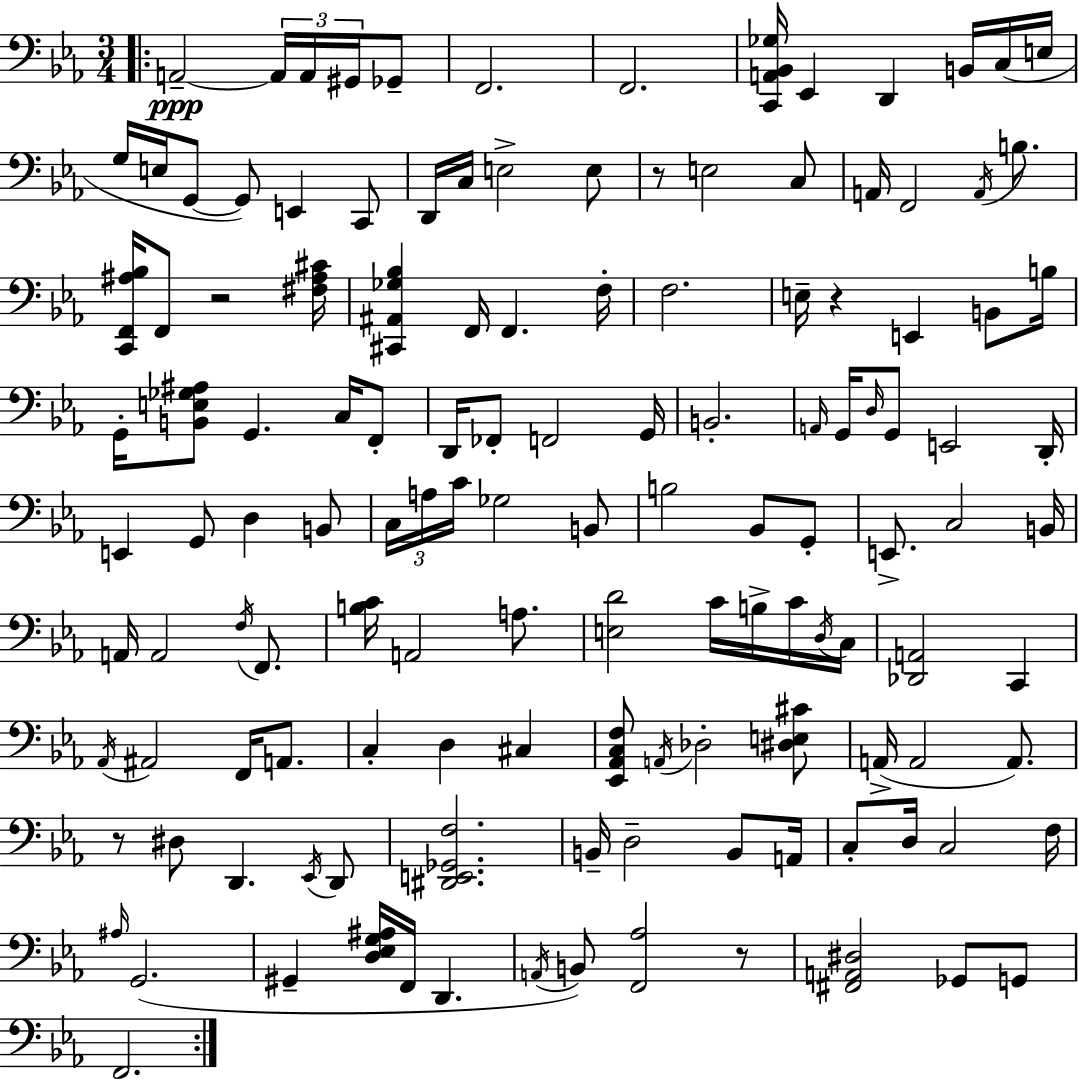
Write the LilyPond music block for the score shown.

{
  \clef bass
  \numericTimeSignature
  \time 3/4
  \key ees \major
  \repeat volta 2 { \bar ".|:" a,2--~\ppp \tuplet 3/2 { a,16 a,16 gis,16 } ges,8-- | f,2. | f,2. | <c, a, bes, ges>16 ees,4 d,4 b,16 c16( e16 | \break g16 e16 g,8~ g,8) e,4 c,8 | d,16 c16 e2-> e8 | r8 e2 c8 | a,16 f,2 \acciaccatura { a,16 } b8. | \break <c, f, ais bes>16 f,8 r2 <fis ais cis'>16 | <cis, ais, ges bes>4 f,16 f,4. f16-. | f2. | e16-- r4 e,4 b,8 b16 | \break g,16-. <b, e ges ais>8 g,4. c16 f,8-. | d,16 fes,8-. f,2 g,16 | b,2.-. | \grace { a,16 } g,16 \grace { d16 } g,8 e,2 d,16-. | \break e,4 g,8 d4 b,8 | \tuplet 3/2 { c16 a16 c'16 } ges2 b,8 | b2 bes,8 g,8-. | e,8.-> c2 b,16 | \break a,16 a,2 \acciaccatura { f16 } f,8. | <b c'>16 a,2 a8. | <e d'>2 c'16 b16-> c'16 \acciaccatura { d16 } c16 | <des, a,>2 c,4 | \break \acciaccatura { aes,16 } ais,2 f,16 a,8. | c4-. d4 cis4 | <ees, aes, c f>8 \acciaccatura { a,16 } des2-. <dis e cis'>8 | a,16->( a,2 a,8.) | \break r8 dis8 d,4. \acciaccatura { ees,16 } d,8 | <dis, e, ges, f>2. | b,16-- d2-- b,8 a,16 | c8-. d16 c2 f16 | \break \grace { ais16 } g,2.( | gis,4-- <d ees g ais>16 f,16 d,4. | \acciaccatura { a,16 }) b,8 <f, aes>2 r8 | <fis, a, dis>2 ges,8 g,8 | \break f,2. | }
}